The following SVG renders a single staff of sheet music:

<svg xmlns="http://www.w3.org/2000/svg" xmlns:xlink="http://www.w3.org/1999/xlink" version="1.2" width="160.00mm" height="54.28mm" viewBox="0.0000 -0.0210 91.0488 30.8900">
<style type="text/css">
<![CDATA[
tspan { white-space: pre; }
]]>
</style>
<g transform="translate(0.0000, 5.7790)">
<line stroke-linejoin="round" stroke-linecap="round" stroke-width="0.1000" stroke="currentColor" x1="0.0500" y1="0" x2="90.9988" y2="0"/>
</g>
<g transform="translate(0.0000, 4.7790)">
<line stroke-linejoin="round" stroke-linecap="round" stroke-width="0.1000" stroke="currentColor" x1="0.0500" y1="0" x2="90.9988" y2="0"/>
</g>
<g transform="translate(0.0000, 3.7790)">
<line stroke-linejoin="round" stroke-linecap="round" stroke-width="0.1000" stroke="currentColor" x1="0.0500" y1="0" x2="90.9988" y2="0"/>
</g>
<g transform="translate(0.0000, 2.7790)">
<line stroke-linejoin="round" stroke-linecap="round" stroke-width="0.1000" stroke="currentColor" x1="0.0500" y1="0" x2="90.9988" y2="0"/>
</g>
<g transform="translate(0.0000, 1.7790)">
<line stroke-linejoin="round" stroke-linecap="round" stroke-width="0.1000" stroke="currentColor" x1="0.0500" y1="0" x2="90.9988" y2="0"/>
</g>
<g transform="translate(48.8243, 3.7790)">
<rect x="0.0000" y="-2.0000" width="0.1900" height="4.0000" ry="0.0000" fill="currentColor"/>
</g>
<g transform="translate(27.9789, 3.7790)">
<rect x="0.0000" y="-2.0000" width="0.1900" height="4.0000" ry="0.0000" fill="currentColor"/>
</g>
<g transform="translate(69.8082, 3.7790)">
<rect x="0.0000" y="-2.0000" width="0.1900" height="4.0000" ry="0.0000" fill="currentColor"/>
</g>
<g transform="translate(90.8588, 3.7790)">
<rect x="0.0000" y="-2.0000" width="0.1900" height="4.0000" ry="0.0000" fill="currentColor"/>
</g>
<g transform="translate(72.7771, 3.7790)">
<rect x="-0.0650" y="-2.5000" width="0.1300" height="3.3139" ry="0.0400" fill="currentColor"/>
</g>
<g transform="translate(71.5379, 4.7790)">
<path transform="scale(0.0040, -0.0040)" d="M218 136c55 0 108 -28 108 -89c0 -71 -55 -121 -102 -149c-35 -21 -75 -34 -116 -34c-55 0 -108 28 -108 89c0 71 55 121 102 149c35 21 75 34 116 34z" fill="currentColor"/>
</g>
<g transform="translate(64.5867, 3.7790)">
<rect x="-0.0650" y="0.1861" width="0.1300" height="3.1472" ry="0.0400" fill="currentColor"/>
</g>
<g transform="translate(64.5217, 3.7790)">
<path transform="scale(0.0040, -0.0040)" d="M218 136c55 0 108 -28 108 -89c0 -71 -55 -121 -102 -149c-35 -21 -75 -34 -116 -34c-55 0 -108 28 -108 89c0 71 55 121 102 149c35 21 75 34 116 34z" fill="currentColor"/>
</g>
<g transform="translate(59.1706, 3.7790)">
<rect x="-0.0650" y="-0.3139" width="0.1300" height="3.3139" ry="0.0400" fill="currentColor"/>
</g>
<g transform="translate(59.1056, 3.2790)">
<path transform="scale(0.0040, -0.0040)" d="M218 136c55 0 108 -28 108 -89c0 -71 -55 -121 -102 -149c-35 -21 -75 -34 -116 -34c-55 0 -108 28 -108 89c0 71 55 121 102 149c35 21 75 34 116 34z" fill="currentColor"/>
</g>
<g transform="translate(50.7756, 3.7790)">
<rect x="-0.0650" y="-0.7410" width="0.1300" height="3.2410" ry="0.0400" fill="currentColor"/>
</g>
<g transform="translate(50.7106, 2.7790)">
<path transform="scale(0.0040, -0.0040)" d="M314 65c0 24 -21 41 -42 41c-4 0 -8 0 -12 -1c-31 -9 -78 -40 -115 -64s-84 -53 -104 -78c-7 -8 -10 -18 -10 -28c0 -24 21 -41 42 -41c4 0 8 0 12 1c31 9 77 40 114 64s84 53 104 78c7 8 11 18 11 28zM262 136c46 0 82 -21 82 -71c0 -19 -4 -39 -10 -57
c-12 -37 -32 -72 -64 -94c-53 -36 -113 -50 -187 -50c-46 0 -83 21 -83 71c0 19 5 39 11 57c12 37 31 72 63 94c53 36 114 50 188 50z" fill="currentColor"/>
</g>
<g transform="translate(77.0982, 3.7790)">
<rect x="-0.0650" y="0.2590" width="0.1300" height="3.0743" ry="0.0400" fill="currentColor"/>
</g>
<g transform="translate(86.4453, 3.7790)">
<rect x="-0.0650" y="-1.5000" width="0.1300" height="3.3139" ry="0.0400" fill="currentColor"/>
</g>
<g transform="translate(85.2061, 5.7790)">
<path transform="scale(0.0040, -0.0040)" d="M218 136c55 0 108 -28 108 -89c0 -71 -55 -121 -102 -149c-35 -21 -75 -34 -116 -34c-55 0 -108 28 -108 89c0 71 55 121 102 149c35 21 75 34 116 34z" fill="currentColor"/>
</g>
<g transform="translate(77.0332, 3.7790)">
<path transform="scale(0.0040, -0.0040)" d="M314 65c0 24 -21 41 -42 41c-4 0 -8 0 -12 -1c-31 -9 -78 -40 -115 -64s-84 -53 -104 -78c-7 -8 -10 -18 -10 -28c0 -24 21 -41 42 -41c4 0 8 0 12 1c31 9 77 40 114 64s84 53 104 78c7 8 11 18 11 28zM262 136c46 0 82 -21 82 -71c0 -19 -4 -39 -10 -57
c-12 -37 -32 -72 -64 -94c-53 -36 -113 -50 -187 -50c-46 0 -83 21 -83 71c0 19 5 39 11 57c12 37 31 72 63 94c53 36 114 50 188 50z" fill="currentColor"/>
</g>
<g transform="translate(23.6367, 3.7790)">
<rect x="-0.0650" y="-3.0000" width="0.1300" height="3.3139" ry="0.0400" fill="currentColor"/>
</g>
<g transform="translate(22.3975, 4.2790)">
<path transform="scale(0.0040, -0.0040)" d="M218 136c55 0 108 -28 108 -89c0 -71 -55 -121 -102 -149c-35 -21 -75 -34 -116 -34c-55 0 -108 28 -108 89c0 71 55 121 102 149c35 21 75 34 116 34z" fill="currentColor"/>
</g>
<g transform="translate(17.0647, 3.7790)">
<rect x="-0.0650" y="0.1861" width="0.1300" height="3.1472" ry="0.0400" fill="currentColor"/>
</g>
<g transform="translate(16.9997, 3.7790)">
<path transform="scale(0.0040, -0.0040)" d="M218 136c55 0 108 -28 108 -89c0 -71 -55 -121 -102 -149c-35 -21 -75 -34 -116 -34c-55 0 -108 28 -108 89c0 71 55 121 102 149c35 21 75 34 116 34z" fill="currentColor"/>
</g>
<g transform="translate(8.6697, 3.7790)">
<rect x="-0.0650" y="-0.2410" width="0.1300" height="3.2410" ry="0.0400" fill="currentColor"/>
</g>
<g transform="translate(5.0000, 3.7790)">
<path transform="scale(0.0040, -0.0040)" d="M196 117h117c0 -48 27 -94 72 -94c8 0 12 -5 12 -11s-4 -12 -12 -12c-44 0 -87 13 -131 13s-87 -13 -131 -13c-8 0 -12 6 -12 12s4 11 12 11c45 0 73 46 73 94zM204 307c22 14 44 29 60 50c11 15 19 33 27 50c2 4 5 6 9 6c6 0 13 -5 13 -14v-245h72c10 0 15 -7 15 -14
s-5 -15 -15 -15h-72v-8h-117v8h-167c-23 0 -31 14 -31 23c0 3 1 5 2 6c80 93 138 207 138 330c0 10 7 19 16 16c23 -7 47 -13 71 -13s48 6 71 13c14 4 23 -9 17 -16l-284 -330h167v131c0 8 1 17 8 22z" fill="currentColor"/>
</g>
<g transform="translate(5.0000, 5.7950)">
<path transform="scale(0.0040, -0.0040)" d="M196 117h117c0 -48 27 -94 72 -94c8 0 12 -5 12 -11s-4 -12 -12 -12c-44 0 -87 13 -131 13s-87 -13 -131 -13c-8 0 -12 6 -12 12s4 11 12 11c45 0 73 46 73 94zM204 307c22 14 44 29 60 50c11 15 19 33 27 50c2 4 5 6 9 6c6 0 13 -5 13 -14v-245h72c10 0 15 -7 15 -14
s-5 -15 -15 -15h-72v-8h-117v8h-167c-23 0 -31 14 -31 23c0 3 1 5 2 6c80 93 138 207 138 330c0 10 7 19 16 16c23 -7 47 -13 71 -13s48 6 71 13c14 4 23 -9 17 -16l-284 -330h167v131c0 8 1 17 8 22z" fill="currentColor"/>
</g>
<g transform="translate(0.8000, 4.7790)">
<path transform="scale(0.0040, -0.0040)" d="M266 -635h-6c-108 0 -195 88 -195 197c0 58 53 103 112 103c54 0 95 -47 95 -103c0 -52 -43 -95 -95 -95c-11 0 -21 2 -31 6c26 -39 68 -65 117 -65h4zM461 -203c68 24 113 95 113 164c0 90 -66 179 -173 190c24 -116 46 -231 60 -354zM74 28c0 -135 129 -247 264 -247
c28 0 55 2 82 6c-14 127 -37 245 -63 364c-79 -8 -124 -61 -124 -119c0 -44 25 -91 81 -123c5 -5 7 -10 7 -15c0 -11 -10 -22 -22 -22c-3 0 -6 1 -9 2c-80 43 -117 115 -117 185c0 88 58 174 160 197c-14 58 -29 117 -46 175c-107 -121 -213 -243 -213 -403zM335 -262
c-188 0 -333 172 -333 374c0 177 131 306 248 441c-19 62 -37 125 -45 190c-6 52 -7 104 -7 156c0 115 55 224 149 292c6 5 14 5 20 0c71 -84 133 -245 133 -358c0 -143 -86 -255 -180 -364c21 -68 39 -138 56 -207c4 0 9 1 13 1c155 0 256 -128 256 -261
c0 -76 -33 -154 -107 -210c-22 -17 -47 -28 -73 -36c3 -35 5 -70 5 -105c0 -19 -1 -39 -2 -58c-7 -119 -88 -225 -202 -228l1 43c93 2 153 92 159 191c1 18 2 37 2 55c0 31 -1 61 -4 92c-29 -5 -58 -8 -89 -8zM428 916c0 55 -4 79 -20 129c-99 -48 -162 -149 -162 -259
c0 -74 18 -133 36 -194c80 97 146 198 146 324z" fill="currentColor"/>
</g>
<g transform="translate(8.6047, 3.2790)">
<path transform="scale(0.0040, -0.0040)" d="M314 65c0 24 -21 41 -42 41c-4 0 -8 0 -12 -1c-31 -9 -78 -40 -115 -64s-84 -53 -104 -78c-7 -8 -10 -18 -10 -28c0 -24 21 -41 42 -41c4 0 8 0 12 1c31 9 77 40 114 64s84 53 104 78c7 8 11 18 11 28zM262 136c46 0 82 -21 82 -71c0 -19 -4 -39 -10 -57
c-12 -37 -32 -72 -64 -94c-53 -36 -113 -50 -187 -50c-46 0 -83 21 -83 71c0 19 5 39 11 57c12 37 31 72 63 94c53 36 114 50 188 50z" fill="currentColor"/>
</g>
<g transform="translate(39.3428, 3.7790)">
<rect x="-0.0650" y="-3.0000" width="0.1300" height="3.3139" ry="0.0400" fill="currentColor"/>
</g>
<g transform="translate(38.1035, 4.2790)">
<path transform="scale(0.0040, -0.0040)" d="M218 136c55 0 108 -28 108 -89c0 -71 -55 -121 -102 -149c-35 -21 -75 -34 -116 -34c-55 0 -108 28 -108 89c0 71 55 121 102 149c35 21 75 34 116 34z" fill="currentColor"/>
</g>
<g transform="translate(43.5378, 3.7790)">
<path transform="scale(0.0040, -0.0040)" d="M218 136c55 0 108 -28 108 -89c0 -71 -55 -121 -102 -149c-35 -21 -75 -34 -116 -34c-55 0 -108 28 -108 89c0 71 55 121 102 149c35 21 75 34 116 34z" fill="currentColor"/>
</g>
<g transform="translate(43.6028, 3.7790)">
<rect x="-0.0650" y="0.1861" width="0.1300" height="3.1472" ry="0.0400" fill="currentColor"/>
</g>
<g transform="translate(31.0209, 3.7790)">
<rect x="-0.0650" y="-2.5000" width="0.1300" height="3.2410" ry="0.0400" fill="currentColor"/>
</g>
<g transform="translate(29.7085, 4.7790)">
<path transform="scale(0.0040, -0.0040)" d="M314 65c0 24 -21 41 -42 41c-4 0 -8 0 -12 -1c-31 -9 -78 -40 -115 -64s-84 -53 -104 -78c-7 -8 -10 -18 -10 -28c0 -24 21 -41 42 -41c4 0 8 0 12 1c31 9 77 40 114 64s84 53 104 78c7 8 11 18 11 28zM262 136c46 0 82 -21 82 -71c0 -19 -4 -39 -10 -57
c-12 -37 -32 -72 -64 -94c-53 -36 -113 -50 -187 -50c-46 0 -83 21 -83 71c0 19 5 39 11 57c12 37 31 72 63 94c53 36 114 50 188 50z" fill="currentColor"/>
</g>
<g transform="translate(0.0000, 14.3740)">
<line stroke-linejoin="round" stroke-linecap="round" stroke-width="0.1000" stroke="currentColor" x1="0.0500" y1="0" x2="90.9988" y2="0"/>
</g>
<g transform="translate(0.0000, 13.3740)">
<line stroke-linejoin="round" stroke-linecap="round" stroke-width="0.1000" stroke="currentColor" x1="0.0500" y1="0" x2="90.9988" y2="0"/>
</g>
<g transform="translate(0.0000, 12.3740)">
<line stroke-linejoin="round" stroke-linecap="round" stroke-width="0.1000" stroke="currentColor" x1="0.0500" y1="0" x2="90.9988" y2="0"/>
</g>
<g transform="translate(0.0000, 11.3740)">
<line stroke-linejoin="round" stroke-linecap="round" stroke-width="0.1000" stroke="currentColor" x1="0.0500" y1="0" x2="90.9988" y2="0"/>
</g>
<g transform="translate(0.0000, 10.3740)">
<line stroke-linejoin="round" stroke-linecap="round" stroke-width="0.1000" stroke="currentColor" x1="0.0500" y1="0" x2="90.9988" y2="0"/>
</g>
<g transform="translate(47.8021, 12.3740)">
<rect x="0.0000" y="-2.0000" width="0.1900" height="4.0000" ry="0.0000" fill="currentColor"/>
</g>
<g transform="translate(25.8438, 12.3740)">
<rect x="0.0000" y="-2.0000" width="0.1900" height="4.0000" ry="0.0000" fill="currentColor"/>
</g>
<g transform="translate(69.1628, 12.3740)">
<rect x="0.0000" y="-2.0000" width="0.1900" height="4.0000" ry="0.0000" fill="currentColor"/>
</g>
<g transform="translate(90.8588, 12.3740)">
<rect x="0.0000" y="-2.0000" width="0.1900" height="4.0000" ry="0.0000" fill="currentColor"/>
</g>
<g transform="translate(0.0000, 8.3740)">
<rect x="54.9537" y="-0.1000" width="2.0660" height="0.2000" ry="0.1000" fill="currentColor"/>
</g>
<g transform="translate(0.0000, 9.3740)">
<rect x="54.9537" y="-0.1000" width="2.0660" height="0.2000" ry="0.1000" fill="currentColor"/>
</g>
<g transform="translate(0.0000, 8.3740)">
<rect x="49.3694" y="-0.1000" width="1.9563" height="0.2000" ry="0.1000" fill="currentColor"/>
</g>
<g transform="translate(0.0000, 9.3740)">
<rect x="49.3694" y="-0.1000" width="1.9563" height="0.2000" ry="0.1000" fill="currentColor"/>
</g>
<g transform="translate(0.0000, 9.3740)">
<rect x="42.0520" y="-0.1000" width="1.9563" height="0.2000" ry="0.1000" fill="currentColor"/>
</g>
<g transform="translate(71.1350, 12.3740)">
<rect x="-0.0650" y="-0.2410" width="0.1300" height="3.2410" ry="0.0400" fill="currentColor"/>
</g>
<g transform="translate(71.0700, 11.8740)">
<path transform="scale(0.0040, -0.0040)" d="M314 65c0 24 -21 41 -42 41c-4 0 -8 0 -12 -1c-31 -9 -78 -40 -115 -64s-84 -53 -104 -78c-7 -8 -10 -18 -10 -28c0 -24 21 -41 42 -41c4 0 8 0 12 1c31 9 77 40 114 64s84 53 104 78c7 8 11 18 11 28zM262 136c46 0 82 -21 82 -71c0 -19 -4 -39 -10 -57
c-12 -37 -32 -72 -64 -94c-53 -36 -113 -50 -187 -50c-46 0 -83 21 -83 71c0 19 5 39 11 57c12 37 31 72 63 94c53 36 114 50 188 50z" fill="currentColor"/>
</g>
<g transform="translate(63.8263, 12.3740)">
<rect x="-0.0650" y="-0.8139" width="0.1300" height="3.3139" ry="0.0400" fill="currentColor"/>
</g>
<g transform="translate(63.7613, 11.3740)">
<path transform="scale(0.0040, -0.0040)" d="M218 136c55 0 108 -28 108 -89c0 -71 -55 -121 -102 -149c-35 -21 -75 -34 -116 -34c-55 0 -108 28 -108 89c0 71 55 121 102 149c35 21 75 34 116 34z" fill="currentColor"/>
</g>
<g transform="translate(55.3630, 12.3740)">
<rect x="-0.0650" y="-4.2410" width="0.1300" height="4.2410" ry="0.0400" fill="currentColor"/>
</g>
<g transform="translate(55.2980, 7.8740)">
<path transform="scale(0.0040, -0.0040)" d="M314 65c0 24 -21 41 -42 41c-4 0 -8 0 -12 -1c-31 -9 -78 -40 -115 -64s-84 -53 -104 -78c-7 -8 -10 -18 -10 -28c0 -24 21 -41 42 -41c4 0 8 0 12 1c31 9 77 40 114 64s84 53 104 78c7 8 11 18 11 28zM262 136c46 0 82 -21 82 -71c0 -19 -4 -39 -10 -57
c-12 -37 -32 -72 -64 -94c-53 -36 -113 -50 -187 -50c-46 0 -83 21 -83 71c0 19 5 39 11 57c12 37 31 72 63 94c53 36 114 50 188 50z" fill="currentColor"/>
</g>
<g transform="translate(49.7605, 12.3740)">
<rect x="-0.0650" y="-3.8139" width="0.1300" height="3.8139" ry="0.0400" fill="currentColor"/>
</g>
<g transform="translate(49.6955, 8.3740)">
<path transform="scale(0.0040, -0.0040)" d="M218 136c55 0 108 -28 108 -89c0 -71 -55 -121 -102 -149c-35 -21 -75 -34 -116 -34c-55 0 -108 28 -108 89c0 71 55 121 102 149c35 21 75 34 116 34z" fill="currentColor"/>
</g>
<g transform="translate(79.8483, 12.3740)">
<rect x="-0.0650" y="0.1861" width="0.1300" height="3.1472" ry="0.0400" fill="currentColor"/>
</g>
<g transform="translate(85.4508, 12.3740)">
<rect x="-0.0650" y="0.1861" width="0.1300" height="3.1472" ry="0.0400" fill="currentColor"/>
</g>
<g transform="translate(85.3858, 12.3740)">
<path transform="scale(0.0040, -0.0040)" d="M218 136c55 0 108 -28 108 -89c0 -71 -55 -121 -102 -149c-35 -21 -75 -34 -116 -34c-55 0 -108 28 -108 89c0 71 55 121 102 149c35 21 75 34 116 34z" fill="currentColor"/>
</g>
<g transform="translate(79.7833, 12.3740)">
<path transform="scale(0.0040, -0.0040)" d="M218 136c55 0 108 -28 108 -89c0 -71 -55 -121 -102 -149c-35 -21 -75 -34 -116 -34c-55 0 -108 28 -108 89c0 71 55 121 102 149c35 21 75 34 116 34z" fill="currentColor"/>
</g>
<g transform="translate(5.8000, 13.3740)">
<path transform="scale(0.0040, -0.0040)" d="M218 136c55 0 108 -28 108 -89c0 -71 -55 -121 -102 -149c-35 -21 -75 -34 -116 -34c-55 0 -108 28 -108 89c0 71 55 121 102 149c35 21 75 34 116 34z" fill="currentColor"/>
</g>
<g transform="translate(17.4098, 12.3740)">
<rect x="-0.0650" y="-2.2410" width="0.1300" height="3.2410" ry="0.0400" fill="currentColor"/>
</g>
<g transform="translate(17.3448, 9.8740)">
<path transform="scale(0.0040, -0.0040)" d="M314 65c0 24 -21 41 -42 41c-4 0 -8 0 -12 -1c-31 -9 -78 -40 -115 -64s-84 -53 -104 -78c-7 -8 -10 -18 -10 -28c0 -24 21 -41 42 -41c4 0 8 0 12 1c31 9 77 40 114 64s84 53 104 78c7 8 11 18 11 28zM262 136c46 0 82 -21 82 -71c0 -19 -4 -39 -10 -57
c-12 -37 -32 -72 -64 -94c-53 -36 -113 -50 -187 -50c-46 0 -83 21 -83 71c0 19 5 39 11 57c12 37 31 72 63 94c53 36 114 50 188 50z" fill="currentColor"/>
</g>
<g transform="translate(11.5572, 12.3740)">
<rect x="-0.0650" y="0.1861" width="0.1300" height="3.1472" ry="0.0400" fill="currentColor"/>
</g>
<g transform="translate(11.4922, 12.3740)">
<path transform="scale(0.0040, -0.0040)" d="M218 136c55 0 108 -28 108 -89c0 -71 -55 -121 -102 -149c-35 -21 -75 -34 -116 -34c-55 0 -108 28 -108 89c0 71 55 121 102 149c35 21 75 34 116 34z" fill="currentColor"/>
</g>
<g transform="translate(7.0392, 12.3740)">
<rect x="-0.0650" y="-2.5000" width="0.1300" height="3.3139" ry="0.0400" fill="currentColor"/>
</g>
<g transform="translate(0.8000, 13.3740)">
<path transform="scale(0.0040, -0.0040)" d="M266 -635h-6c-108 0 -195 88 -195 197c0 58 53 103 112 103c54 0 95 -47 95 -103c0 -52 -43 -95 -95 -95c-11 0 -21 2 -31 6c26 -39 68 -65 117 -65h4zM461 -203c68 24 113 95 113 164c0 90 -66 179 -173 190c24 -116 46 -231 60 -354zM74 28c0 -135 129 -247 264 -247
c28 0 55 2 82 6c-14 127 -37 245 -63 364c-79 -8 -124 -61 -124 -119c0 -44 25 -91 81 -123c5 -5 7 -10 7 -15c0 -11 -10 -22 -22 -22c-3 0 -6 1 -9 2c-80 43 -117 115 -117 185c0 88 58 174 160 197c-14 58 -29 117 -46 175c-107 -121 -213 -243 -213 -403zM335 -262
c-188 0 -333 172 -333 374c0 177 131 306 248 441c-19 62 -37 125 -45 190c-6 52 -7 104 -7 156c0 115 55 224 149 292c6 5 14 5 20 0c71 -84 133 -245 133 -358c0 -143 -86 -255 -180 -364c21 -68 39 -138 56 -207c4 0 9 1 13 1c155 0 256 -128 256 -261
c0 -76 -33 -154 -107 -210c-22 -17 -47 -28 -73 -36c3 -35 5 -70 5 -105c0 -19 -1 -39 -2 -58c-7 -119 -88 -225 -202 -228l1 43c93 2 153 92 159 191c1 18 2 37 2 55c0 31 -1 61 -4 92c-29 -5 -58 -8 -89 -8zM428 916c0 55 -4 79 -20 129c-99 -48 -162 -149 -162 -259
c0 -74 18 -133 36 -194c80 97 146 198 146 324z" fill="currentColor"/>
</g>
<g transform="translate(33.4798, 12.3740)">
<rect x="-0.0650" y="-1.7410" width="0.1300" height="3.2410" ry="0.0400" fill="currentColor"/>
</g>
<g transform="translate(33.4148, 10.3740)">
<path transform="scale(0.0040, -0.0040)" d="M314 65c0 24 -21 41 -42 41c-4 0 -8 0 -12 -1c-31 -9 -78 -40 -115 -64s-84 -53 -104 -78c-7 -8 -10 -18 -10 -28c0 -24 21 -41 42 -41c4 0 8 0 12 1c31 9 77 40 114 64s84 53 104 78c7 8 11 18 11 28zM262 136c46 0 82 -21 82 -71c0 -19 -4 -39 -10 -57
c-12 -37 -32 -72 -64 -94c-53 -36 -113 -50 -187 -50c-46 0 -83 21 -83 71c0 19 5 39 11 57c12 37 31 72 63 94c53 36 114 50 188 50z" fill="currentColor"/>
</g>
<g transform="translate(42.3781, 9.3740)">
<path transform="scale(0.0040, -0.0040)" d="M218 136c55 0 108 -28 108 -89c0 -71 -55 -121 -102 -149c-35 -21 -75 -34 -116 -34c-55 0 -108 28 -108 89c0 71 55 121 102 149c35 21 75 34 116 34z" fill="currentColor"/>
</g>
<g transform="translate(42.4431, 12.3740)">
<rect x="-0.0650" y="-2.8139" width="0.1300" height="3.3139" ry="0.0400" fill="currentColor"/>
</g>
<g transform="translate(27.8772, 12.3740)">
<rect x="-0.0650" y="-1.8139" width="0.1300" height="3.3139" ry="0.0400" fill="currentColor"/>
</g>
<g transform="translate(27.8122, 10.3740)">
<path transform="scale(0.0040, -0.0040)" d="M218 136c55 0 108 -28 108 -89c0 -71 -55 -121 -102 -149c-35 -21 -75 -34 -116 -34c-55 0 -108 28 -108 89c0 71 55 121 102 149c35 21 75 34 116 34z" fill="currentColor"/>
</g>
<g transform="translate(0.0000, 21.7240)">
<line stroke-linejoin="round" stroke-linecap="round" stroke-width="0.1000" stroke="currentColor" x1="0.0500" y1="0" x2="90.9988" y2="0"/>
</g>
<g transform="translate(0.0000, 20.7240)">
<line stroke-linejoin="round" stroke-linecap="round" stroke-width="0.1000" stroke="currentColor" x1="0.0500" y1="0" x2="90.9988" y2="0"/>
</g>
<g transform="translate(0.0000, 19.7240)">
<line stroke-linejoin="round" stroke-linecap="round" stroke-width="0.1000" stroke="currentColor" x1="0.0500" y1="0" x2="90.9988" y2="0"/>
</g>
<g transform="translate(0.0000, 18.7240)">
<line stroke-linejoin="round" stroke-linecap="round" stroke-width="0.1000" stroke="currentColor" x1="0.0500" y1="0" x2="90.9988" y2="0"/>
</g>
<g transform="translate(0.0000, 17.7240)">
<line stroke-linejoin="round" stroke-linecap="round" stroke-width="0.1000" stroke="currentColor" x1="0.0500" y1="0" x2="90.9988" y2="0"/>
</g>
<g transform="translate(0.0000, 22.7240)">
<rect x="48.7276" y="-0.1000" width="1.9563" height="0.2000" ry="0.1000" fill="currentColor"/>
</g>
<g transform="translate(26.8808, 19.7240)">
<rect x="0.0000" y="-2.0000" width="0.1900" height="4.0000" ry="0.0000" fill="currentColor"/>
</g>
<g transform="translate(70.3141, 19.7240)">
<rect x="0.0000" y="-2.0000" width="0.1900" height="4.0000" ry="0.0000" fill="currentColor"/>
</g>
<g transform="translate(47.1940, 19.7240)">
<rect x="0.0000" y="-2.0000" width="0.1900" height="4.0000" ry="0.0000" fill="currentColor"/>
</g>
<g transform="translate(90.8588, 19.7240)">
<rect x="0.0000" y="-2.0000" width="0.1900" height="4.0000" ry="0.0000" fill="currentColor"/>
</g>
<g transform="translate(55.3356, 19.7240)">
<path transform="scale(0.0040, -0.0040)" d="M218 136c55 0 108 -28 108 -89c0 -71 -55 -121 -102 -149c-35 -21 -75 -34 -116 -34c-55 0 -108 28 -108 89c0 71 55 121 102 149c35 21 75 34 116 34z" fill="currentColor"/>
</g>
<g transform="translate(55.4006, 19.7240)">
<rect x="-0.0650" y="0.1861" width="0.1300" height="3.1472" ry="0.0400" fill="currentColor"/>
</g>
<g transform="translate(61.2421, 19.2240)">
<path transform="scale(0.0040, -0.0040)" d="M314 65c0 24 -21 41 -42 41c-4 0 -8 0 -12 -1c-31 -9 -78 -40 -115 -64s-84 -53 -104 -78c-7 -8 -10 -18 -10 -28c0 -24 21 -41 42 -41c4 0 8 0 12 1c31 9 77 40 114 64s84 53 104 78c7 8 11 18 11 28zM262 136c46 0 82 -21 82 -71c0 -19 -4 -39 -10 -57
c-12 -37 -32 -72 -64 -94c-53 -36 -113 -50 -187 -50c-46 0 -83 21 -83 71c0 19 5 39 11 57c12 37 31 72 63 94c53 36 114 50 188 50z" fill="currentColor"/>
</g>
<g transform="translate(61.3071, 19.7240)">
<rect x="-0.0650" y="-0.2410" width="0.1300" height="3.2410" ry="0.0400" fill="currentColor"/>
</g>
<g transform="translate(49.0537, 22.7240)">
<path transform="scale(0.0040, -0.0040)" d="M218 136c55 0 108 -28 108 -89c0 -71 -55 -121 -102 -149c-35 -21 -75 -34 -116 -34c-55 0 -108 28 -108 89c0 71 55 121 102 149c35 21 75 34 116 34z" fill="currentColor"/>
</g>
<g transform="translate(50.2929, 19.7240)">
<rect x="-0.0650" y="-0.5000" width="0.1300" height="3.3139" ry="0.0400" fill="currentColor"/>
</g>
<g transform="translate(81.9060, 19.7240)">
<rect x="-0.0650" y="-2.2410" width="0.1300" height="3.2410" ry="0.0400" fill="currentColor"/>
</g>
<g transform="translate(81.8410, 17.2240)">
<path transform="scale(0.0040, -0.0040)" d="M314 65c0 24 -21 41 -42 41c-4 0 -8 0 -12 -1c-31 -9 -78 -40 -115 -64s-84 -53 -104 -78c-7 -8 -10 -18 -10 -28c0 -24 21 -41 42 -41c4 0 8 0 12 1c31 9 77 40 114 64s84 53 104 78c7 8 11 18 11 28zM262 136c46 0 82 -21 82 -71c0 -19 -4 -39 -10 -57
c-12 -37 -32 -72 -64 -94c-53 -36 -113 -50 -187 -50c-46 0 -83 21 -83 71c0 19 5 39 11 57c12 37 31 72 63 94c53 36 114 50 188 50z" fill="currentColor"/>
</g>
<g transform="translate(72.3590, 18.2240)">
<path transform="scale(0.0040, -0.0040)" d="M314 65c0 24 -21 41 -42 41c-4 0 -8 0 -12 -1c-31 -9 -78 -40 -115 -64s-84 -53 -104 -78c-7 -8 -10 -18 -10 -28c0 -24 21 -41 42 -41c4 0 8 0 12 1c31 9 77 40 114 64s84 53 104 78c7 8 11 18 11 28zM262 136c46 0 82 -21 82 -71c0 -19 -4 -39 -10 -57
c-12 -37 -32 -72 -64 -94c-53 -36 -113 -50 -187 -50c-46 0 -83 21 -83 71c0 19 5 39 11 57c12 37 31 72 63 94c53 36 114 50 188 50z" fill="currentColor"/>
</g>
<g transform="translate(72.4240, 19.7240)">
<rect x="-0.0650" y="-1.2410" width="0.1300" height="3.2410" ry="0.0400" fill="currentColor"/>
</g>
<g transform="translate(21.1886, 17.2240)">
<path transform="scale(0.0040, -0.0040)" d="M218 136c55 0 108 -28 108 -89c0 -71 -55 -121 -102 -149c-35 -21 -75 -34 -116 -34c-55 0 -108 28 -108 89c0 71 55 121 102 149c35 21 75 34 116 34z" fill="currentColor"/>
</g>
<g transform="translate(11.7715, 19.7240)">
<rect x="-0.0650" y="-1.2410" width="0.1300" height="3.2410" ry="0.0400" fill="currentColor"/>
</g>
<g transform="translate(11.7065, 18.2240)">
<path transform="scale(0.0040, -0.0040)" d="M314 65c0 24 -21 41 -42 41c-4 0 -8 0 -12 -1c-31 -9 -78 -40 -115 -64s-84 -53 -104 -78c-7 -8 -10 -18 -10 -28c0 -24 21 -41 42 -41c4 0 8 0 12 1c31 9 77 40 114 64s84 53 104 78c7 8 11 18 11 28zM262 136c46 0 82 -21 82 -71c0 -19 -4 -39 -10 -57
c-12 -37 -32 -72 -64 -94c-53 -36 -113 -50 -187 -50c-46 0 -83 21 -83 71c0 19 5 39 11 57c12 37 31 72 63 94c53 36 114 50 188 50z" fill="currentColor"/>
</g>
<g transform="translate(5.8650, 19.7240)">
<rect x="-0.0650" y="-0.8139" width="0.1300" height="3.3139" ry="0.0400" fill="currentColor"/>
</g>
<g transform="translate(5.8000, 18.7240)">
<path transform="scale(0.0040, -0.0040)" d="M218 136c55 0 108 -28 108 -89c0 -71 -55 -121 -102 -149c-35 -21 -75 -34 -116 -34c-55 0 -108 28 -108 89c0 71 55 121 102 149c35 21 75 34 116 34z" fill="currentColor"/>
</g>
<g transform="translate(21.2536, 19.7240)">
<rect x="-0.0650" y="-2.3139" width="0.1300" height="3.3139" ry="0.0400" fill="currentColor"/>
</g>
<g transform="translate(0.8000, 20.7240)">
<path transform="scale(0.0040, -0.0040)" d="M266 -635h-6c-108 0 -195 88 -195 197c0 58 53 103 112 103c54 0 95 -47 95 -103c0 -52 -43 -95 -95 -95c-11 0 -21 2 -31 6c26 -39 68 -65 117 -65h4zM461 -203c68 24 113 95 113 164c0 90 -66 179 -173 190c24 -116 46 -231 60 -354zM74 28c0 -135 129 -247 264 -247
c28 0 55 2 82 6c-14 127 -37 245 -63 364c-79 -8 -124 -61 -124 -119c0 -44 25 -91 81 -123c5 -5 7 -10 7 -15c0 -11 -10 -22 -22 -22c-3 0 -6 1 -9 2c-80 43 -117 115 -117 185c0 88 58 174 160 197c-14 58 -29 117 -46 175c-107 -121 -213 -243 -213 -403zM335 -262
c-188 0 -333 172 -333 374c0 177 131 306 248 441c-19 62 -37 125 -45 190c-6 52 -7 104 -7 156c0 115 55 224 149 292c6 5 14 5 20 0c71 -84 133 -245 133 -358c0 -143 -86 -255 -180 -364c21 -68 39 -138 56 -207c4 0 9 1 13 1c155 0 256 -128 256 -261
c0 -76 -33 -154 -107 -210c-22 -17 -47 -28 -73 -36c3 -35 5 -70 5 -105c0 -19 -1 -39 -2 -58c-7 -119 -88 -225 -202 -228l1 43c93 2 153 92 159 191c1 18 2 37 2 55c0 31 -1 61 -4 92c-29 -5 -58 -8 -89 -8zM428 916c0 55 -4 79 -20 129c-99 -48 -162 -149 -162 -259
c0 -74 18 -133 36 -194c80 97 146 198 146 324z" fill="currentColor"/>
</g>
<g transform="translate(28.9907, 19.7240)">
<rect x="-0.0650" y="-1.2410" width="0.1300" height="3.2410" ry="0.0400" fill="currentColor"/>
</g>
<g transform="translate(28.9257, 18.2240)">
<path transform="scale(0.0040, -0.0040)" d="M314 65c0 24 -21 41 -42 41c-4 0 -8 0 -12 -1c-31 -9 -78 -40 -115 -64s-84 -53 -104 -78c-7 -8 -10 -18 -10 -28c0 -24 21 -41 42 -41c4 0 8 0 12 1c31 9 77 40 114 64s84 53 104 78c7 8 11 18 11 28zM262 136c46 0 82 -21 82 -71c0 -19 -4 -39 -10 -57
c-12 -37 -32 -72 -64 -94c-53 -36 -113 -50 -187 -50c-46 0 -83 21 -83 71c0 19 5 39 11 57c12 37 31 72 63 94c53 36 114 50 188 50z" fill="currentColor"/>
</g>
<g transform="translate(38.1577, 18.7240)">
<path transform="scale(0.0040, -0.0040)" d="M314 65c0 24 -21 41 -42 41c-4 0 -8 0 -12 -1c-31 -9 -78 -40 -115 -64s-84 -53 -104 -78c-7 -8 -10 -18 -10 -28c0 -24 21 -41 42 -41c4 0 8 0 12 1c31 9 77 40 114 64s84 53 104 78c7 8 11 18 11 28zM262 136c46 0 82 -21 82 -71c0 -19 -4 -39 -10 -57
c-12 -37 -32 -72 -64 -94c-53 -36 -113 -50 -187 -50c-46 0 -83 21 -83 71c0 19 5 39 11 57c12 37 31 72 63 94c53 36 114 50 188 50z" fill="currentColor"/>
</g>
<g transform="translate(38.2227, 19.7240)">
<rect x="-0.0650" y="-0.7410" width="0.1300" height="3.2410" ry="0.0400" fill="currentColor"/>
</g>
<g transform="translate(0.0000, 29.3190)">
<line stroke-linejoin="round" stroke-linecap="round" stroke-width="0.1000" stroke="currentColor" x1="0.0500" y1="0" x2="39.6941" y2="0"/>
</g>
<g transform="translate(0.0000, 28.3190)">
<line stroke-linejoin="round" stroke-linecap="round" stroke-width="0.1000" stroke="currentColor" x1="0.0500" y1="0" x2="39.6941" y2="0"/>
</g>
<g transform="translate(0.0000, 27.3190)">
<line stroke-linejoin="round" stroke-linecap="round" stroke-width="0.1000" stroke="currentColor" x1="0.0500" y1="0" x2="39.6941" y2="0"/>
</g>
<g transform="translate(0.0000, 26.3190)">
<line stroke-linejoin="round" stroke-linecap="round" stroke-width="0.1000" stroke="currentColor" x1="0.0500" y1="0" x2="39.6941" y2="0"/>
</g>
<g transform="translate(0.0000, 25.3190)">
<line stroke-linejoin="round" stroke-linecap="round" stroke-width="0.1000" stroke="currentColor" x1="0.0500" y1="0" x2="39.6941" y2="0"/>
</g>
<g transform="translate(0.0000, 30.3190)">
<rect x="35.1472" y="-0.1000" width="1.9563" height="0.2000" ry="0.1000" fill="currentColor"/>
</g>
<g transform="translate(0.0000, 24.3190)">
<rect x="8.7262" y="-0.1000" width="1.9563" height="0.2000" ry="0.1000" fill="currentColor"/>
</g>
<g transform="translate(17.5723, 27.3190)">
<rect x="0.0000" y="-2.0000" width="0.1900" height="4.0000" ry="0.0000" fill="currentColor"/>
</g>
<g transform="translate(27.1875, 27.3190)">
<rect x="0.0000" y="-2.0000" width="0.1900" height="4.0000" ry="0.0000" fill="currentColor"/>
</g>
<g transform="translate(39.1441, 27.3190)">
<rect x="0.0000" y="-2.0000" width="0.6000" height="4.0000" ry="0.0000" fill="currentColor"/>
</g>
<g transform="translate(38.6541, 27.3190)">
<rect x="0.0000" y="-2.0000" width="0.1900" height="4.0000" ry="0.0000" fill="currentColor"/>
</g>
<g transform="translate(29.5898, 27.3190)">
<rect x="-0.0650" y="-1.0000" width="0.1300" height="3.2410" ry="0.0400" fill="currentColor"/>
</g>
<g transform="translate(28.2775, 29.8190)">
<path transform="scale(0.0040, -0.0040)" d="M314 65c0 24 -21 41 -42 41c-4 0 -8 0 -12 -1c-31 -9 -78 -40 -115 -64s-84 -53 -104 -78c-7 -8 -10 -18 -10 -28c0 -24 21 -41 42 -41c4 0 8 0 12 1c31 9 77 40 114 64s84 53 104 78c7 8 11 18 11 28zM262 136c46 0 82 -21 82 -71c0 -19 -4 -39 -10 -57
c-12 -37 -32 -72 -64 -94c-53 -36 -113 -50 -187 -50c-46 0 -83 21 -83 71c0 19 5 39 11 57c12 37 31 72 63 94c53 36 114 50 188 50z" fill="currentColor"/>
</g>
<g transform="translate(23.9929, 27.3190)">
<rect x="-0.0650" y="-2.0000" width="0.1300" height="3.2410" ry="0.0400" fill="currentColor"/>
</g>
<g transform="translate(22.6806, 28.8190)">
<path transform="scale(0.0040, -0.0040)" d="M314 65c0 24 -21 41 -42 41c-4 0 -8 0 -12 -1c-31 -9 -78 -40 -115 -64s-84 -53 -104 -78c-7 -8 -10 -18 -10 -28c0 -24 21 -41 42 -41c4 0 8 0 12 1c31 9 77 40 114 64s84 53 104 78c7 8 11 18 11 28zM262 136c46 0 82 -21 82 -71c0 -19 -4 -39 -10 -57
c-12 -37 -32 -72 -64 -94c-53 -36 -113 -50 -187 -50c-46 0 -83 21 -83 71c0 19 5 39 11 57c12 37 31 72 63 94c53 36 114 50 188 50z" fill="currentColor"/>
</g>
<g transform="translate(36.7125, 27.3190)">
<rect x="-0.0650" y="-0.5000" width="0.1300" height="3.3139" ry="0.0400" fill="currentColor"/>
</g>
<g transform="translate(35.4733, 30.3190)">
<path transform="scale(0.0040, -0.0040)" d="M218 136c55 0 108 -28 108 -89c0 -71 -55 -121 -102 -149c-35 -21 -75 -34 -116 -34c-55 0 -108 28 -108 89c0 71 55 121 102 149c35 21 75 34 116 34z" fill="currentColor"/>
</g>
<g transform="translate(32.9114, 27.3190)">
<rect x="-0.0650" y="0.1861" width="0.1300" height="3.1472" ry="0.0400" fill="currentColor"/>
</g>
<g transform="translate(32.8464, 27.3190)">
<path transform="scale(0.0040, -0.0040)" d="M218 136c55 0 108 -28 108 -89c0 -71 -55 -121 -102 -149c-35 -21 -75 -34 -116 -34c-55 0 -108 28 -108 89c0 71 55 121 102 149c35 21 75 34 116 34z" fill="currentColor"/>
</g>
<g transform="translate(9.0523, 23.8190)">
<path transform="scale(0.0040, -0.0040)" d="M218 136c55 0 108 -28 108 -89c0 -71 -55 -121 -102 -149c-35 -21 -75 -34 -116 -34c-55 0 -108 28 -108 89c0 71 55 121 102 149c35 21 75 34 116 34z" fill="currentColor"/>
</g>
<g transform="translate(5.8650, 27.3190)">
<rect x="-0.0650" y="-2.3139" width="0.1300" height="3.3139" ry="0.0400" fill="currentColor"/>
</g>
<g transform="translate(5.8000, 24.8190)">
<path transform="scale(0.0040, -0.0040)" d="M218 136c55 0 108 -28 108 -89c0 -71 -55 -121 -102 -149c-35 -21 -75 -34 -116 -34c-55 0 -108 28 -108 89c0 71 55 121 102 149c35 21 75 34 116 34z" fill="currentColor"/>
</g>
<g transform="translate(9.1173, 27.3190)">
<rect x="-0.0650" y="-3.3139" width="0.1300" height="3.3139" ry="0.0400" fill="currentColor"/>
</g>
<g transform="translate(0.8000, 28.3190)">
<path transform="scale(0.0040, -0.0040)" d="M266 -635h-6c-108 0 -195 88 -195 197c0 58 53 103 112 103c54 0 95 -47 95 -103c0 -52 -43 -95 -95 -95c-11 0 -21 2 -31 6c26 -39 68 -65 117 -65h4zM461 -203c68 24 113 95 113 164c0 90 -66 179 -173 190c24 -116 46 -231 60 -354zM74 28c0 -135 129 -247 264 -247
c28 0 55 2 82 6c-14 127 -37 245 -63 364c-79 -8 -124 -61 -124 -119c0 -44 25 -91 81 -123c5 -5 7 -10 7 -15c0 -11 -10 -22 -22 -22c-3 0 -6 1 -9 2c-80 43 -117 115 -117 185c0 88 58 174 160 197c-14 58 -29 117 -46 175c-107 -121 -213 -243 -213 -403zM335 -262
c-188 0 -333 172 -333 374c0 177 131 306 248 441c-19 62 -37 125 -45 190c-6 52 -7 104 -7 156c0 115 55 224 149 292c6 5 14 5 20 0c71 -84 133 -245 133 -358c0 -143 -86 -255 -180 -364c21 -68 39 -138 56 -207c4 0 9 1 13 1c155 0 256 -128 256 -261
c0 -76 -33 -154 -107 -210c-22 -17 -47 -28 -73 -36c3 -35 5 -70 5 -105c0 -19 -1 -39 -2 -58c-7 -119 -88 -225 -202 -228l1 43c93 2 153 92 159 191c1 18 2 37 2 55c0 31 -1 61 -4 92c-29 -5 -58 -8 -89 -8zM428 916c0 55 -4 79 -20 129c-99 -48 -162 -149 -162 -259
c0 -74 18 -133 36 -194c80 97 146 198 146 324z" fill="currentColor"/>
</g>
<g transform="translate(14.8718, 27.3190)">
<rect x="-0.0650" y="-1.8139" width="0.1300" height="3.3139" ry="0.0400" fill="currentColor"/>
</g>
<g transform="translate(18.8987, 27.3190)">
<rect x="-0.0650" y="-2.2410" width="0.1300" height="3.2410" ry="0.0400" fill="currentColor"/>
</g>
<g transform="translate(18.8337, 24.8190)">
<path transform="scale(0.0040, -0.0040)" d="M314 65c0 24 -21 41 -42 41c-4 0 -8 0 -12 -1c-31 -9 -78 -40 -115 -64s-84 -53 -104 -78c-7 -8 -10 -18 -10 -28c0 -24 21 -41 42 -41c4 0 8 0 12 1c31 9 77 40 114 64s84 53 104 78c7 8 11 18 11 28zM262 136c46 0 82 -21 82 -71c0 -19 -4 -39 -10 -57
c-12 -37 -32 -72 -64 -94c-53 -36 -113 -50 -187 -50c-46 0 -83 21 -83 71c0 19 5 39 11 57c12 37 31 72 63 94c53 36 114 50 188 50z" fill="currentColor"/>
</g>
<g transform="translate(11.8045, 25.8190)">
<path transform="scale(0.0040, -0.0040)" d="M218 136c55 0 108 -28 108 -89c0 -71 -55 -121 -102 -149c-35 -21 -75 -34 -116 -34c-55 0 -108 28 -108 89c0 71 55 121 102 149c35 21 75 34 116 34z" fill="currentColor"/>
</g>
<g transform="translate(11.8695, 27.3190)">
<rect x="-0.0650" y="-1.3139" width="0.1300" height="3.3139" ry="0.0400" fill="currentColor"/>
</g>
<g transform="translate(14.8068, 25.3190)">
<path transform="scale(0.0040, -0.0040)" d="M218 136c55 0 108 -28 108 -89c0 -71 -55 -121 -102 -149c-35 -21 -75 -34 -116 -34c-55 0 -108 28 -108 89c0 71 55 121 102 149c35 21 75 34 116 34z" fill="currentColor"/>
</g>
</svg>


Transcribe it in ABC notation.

X:1
T:
M:4/4
L:1/8
K:C
c4 B2 A2 | G4 A2 B2 | d4 c2 B2 | G2 B4 E2 |
G2 B2 g4 | f2 f4 a2 | c'2 d'4 d2 | c4 B2 B2 |
d2 e4 g2 | e4 d4 | C2 B2 c4 | e4 g4 |
g2 b2 e2 f2 | g4 F4 | D4 B2 C2 |]